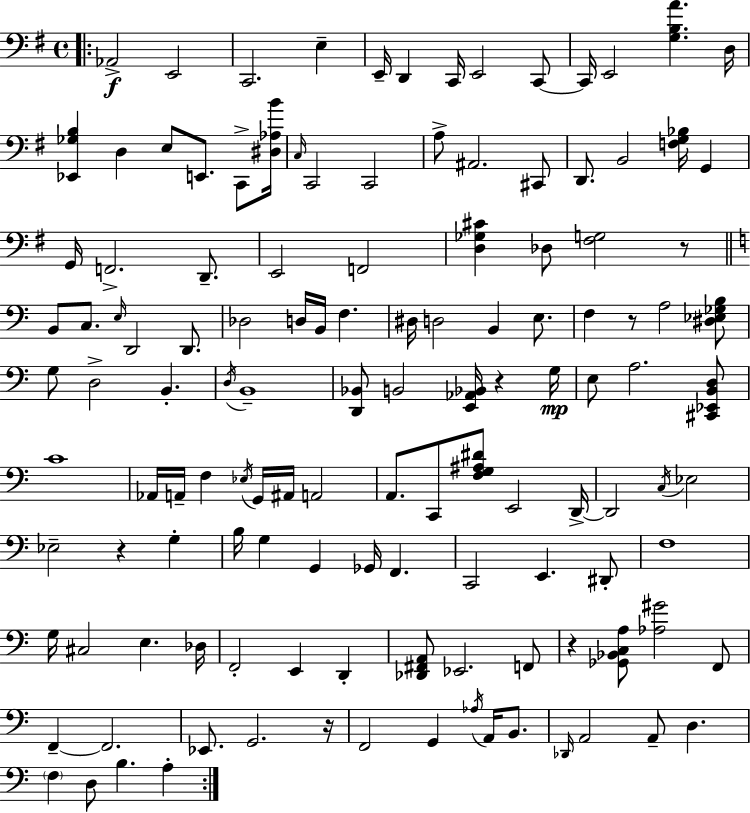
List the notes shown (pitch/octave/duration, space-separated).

Ab2/h E2/h C2/h. E3/q E2/s D2/q C2/s E2/h C2/e C2/s E2/h [G3,B3,A4]/q. D3/s [Eb2,Gb3,B3]/q D3/q E3/e E2/e. C2/e [D#3,Ab3,B4]/s {C3/s} C2/h C2/h A3/e A#2/h. C#2/e D2/e. B2/h [F3,G3,Bb3]/s G2/q G2/s F2/h. D2/e. E2/h F2/h [D3,Gb3,C#4]/q Db3/e [F#3,G3]/h R/e B2/e C3/e. {E3/s} D2/h D2/e. Db3/h D3/s B2/s F3/q. D#3/s D3/h B2/q E3/e. F3/q R/e A3/h [D#3,Eb3,Gb3,B3]/e G3/e D3/h B2/q. {D3/s} B2/w [D2,Bb2]/e B2/h [E2,Ab2,Bb2]/s R/q G3/s E3/e A3/h. [C#2,Eb2,B2,D3]/e C4/w Ab2/s A2/s F3/q {Eb3/s} G2/s A#2/s A2/h A2/e. C2/e [F3,G3,A#3,D#4]/e E2/h D2/s D2/h {C3/s} Eb3/h Eb3/h R/q G3/q B3/s G3/q G2/q Gb2/s F2/q. C2/h E2/q. D#2/e F3/w G3/s C#3/h E3/q. Db3/s F2/h E2/q D2/q [Db2,F#2,A2]/e Eb2/h. F2/e R/q [Gb2,Bb2,C3,A3]/e [Ab3,G#4]/h F2/e F2/q F2/h. Eb2/e. G2/h. R/s F2/h G2/q {Ab3/s} A2/s B2/e. {Db2/s} A2/h A2/e D3/q. F3/q D3/e B3/q. A3/q